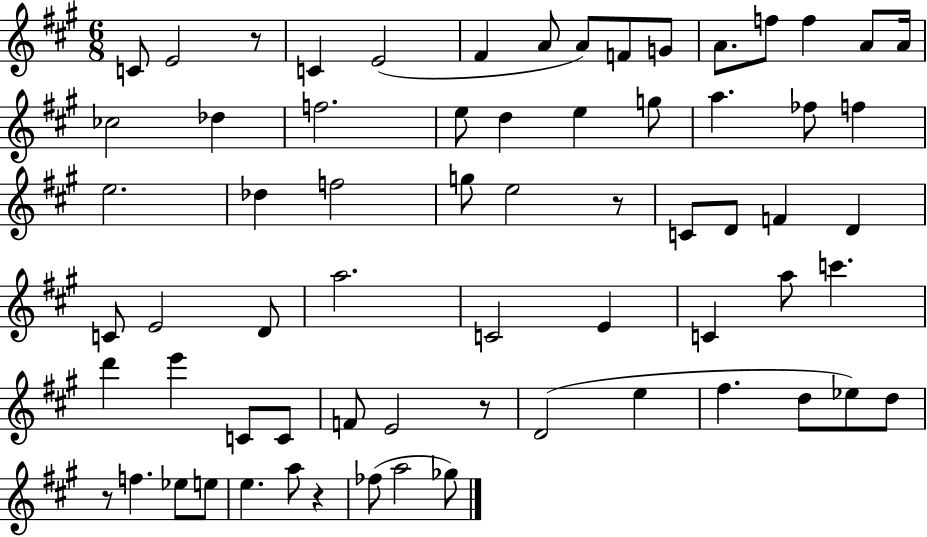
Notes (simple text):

C4/e E4/h R/e C4/q E4/h F#4/q A4/e A4/e F4/e G4/e A4/e. F5/e F5/q A4/e A4/s Cb5/h Db5/q F5/h. E5/e D5/q E5/q G5/e A5/q. Fb5/e F5/q E5/h. Db5/q F5/h G5/e E5/h R/e C4/e D4/e F4/q D4/q C4/e E4/h D4/e A5/h. C4/h E4/q C4/q A5/e C6/q. D6/q E6/q C4/e C4/e F4/e E4/h R/e D4/h E5/q F#5/q. D5/e Eb5/e D5/e R/e F5/q. Eb5/e E5/e E5/q. A5/e R/q Fb5/e A5/h Gb5/e